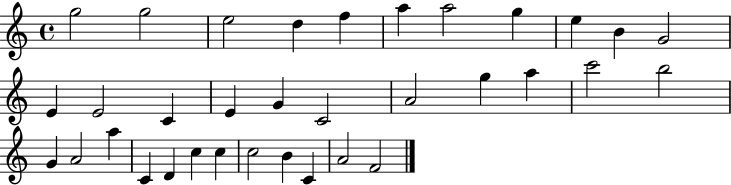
G5/h G5/h E5/h D5/q F5/q A5/q A5/h G5/q E5/q B4/q G4/h E4/q E4/h C4/q E4/q G4/q C4/h A4/h G5/q A5/q C6/h B5/h G4/q A4/h A5/q C4/q D4/q C5/q C5/q C5/h B4/q C4/q A4/h F4/h